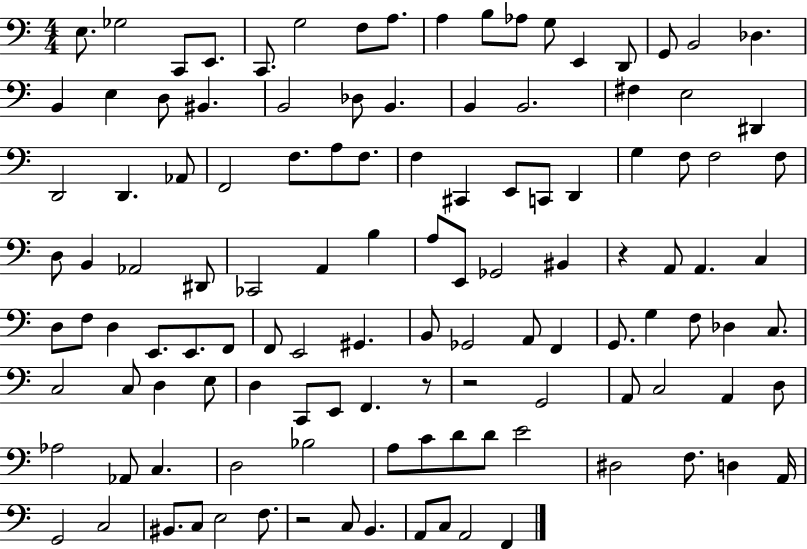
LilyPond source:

{
  \clef bass
  \numericTimeSignature
  \time 4/4
  \key c \major
  e8. ges2 c,8 e,8. | c,8. g2 f8 a8. | a4 b8 aes8 g8 e,4 d,8 | g,8 b,2 des4. | \break b,4 e4 d8 bis,4. | b,2 des8 b,4. | b,4 b,2. | fis4 e2 dis,4 | \break d,2 d,4. aes,8 | f,2 f8. a8 f8. | f4 cis,4 e,8 c,8 d,4 | g4 f8 f2 f8 | \break d8 b,4 aes,2 dis,8 | ces,2 a,4 b4 | a8 e,8 ges,2 bis,4 | r4 a,8 a,4. c4 | \break d8 f8 d4 e,8. e,8. f,8 | f,8 e,2 gis,4. | b,8 ges,2 a,8 f,4 | g,8. g4 f8 des4 c8. | \break c2 c8 d4 e8 | d4 c,8 e,8 f,4. r8 | r2 g,2 | a,8 c2 a,4 d8 | \break aes2 aes,8 c4. | d2 bes2 | a8 c'8 d'8 d'8 e'2 | dis2 f8. d4 a,16 | \break g,2 c2 | bis,8. c8 e2 f8. | r2 c8 b,4. | a,8 c8 a,2 f,4 | \break \bar "|."
}